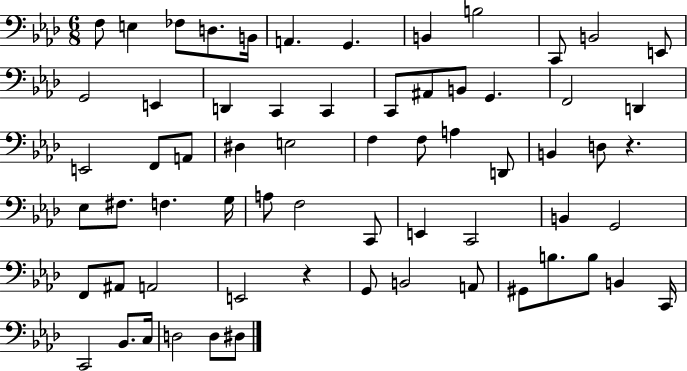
X:1
T:
M:6/8
L:1/8
K:Ab clef=bass
F, =E,2 _F, =D,3/2 =B,,/2 | =A,,3 G,,3 | =B,,2 =B,4 | C,, =B,,4 =E,, |
G,,4 =E,,2 | =D,,2 C,,2 C,,2 | C,, ^A,, =B,, G,,3 | F,,4 =D,,2 |
=E,,4 F,, =A,, | ^D,2 =E,4 | F,2 F, =A,2 =D,, | =B,,2 =D, z3 |
E, ^F,3/2 =F,3 G,/2 | =A, F,4 C,, | =E,,2 C,,4 | =B,,2 G,,4 |
F,, ^A,, =A,,4 | =E,,4 z2 | G,, =B,,4 =A,, | ^G,, =B,3/2 =B, =B,,2 C,,/2 |
C,,4 B,,3/2 C,/2 | =D,4 =D, ^D, |]